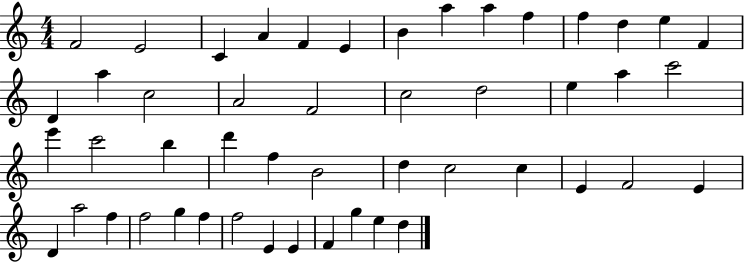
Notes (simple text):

F4/h E4/h C4/q A4/q F4/q E4/q B4/q A5/q A5/q F5/q F5/q D5/q E5/q F4/q D4/q A5/q C5/h A4/h F4/h C5/h D5/h E5/q A5/q C6/h E6/q C6/h B5/q D6/q F5/q B4/h D5/q C5/h C5/q E4/q F4/h E4/q D4/q A5/h F5/q F5/h G5/q F5/q F5/h E4/q E4/q F4/q G5/q E5/q D5/q